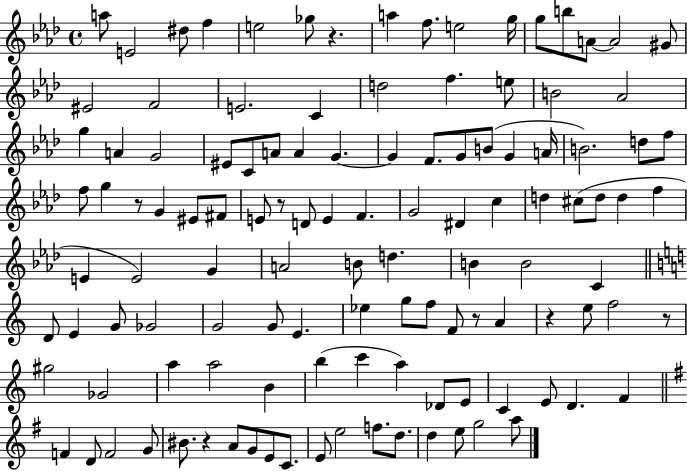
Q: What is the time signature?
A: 4/4